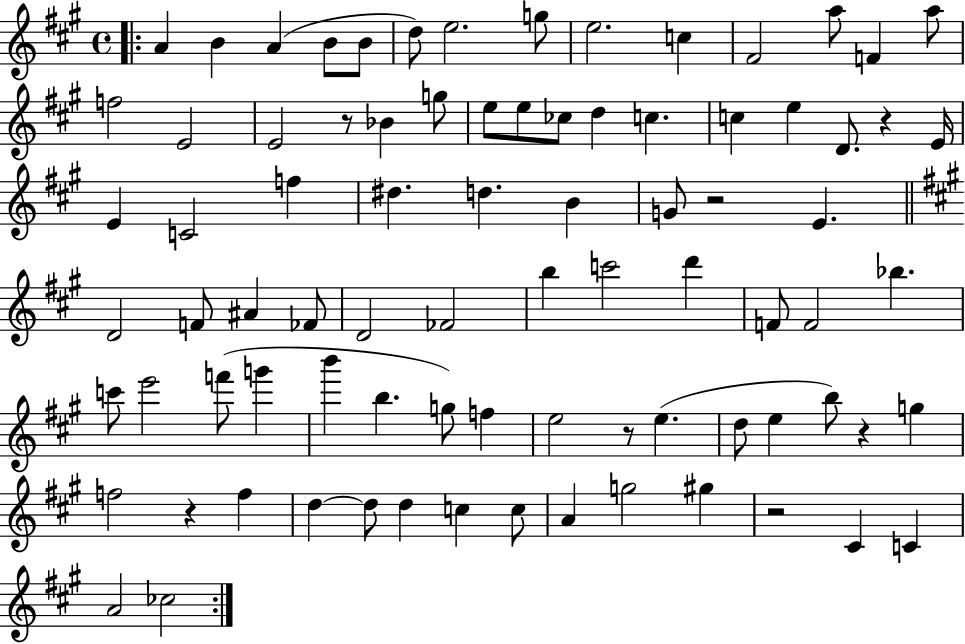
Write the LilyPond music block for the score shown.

{
  \clef treble
  \time 4/4
  \defaultTimeSignature
  \key a \major
  \repeat volta 2 { \bar ".|:" a'4 b'4 a'4( b'8 b'8 | d''8) e''2. g''8 | e''2. c''4 | fis'2 a''8 f'4 a''8 | \break f''2 e'2 | e'2 r8 bes'4 g''8 | e''8 e''8 ces''8 d''4 c''4. | c''4 e''4 d'8. r4 e'16 | \break e'4 c'2 f''4 | dis''4. d''4. b'4 | g'8 r2 e'4. | \bar "||" \break \key a \major d'2 f'8 ais'4 fes'8 | d'2 fes'2 | b''4 c'''2 d'''4 | f'8 f'2 bes''4. | \break c'''8 e'''2 f'''8( g'''4 | b'''4 b''4. g''8) f''4 | e''2 r8 e''4.( | d''8 e''4 b''8) r4 g''4 | \break f''2 r4 f''4 | d''4~ d''8 d''4 c''4 c''8 | a'4 g''2 gis''4 | r2 cis'4 c'4 | \break a'2 ces''2 | }
}